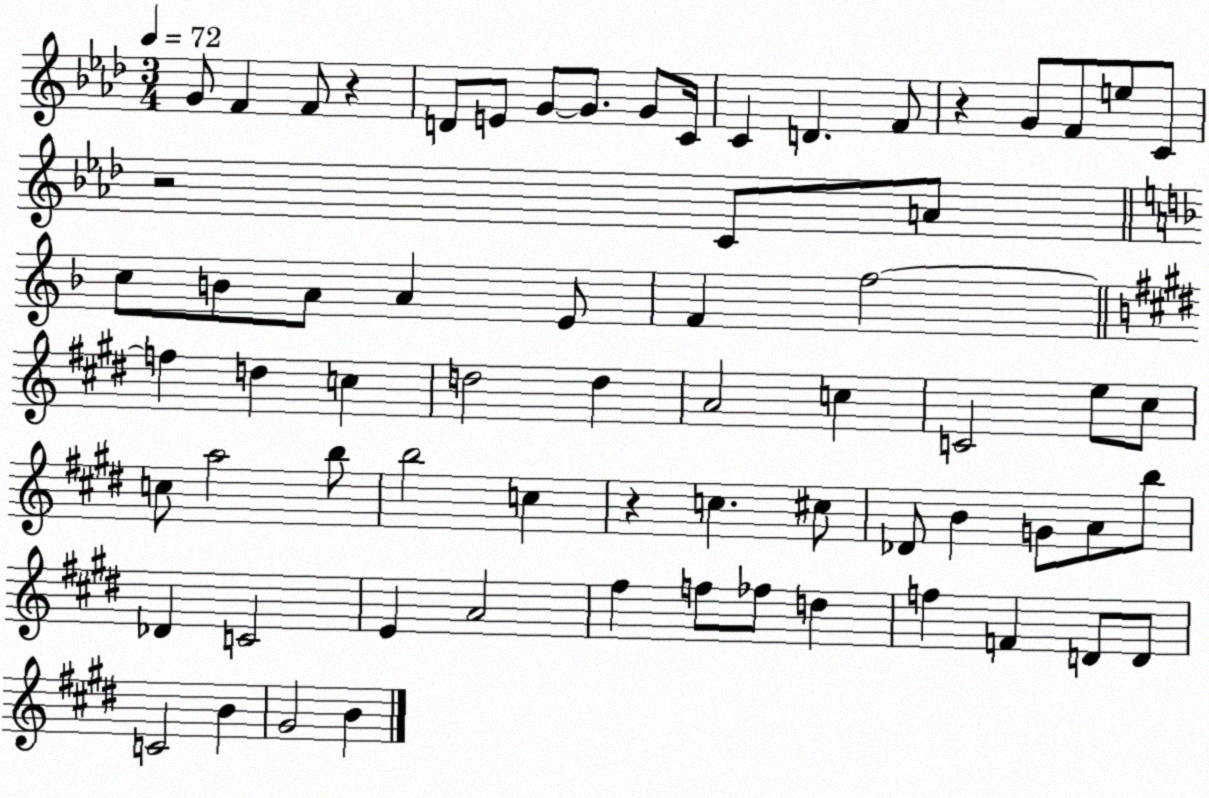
X:1
T:
M:3/4
L:1/8
Q:1/4=72
K:Ab
G F2 F z2 | =D =E G- G3/2 G C/2 | C2 =D3 F | z2 G F =e C |
z4 C =A ||
K:F
c =B A A2 E | F2 f4- ||
K:E
=f2 =d2 =c2 | =d4 =d2 | A4 =c2 | =C4 e ^c |
=c a4 b | b4 =c2 | z2 =c3 ^c | _D B2 =G A b |
_D2 =C4 | E2 A4 | f2 =f _f =d2 | =f2 =F2 =D =D |
=C4 B2 | G4 B2 |]